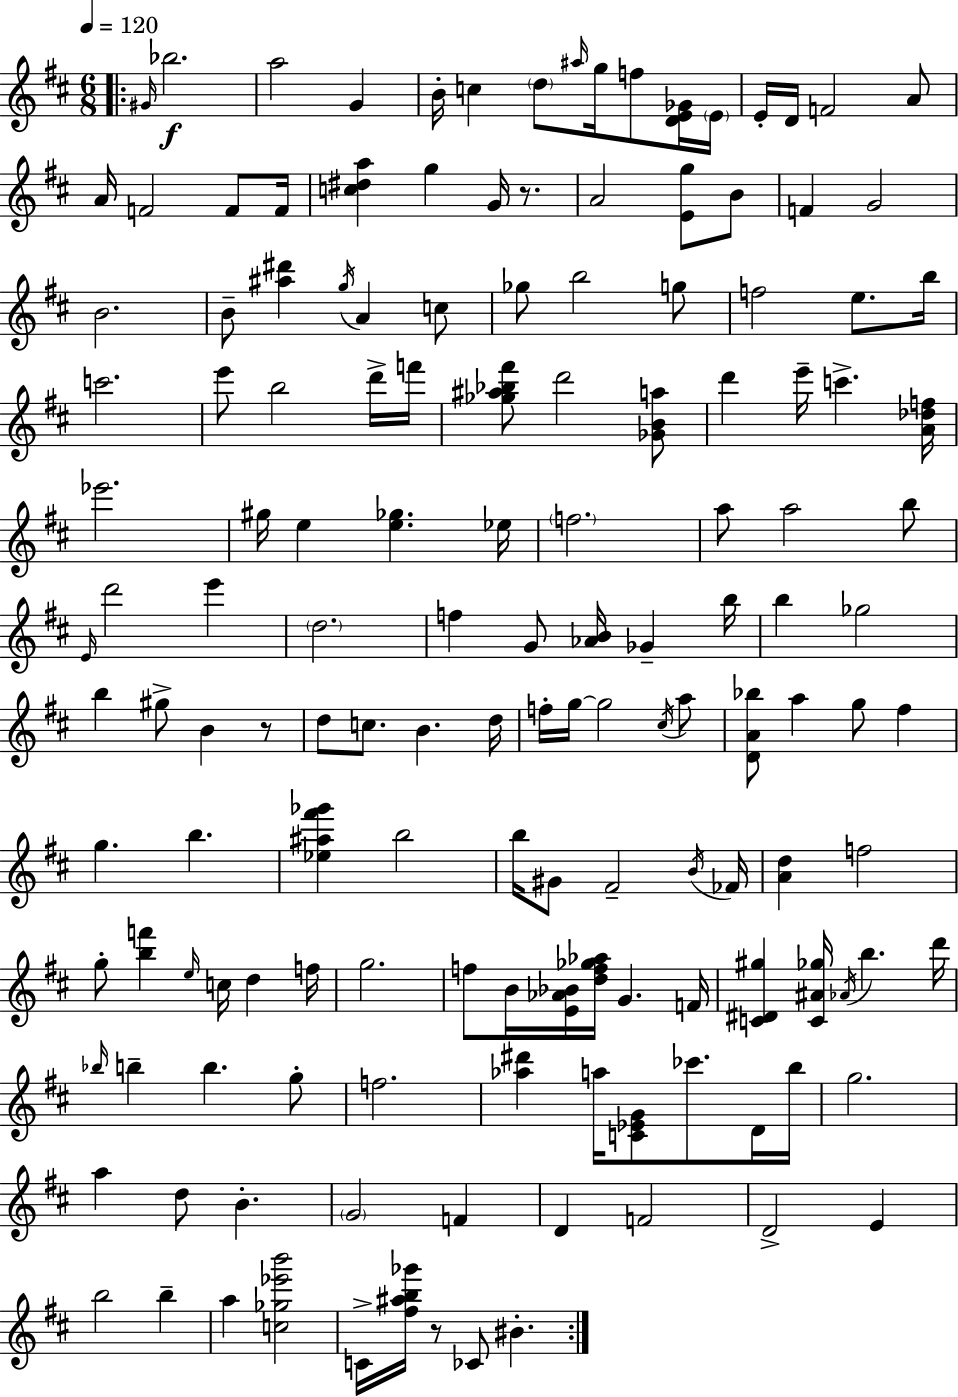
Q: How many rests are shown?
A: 3